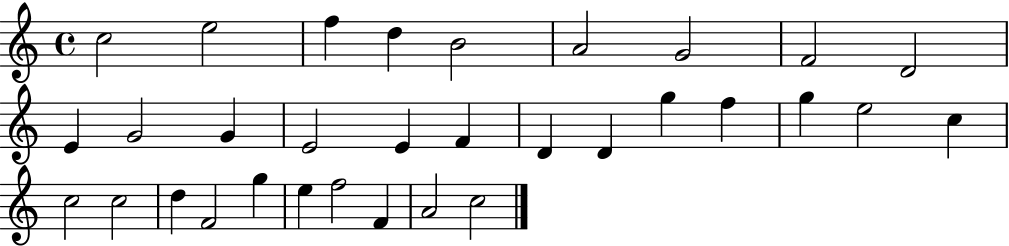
C5/h E5/h F5/q D5/q B4/h A4/h G4/h F4/h D4/h E4/q G4/h G4/q E4/h E4/q F4/q D4/q D4/q G5/q F5/q G5/q E5/h C5/q C5/h C5/h D5/q F4/h G5/q E5/q F5/h F4/q A4/h C5/h